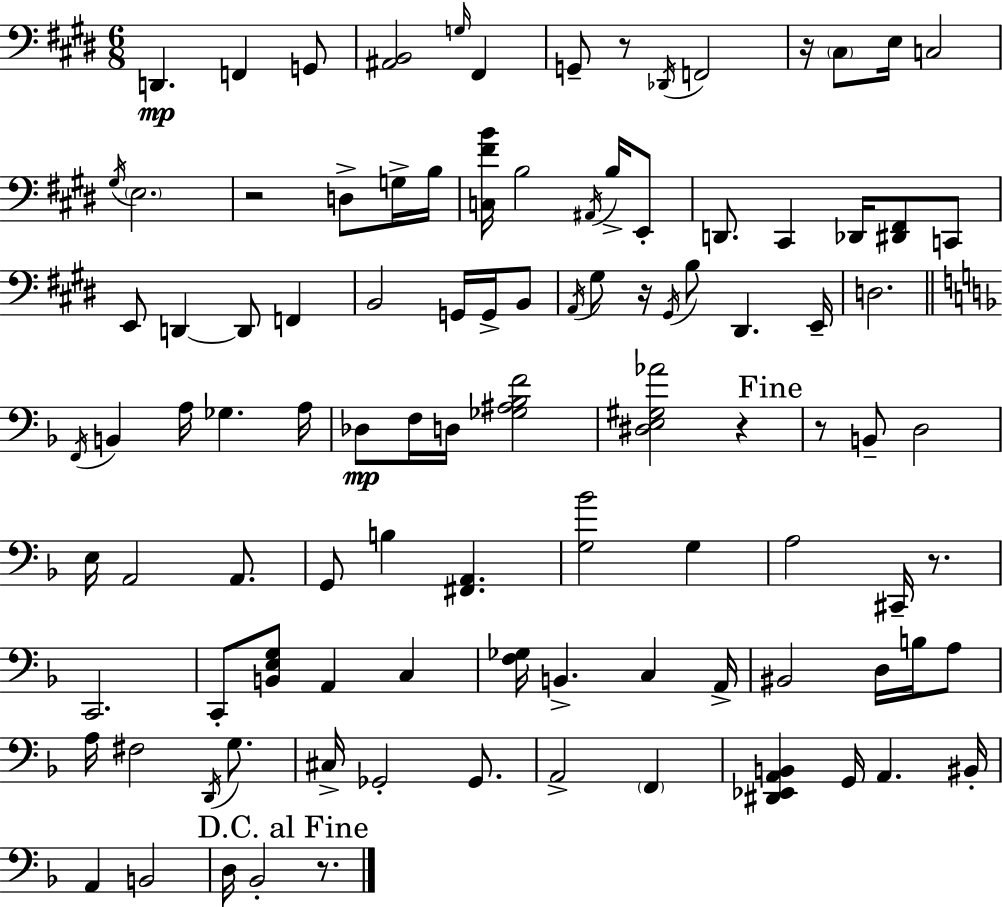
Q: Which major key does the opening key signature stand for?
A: E major